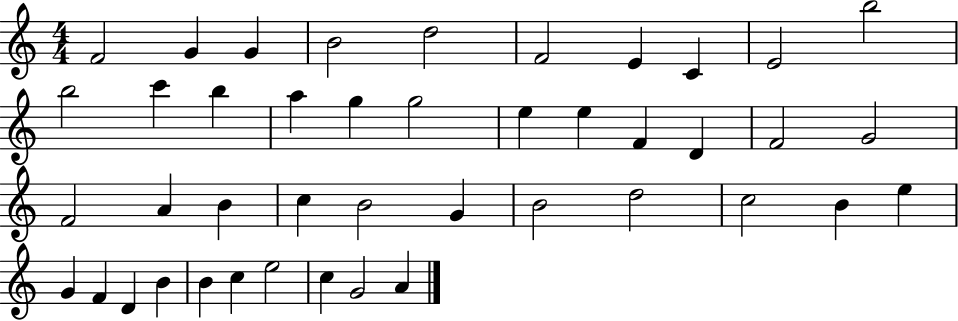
F4/h G4/q G4/q B4/h D5/h F4/h E4/q C4/q E4/h B5/h B5/h C6/q B5/q A5/q G5/q G5/h E5/q E5/q F4/q D4/q F4/h G4/h F4/h A4/q B4/q C5/q B4/h G4/q B4/h D5/h C5/h B4/q E5/q G4/q F4/q D4/q B4/q B4/q C5/q E5/h C5/q G4/h A4/q